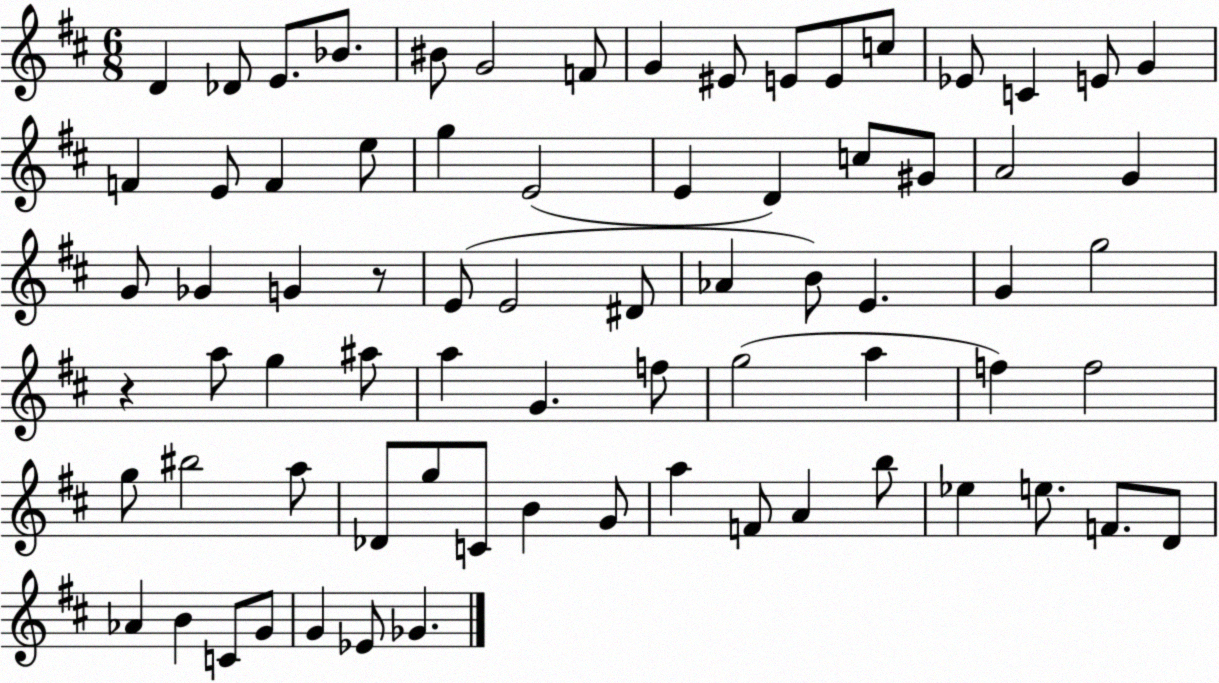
X:1
T:
M:6/8
L:1/8
K:D
D2 _D E3/2 _B3/2 | ^B G4 =F | G2 ^E =E =E =c | _E =C2 =E G2 |
=F2 E =F2 e | g2 (E4 | E2 D2) =c ^G | A4 G2 |
G _G2 =G2 z | (E E4 ^D | _A2 B) E3 | G2 g4 |
z2 a g2 ^a | a2 G3 =f | (g4 a2 | =f2) =f4 |
g ^b4 a | _D g =C B2 G | a2 =F A2 b | _e2 =e3/2 =F3/2 D |
_A2 B2 =C G | G2 _E _G3 |]